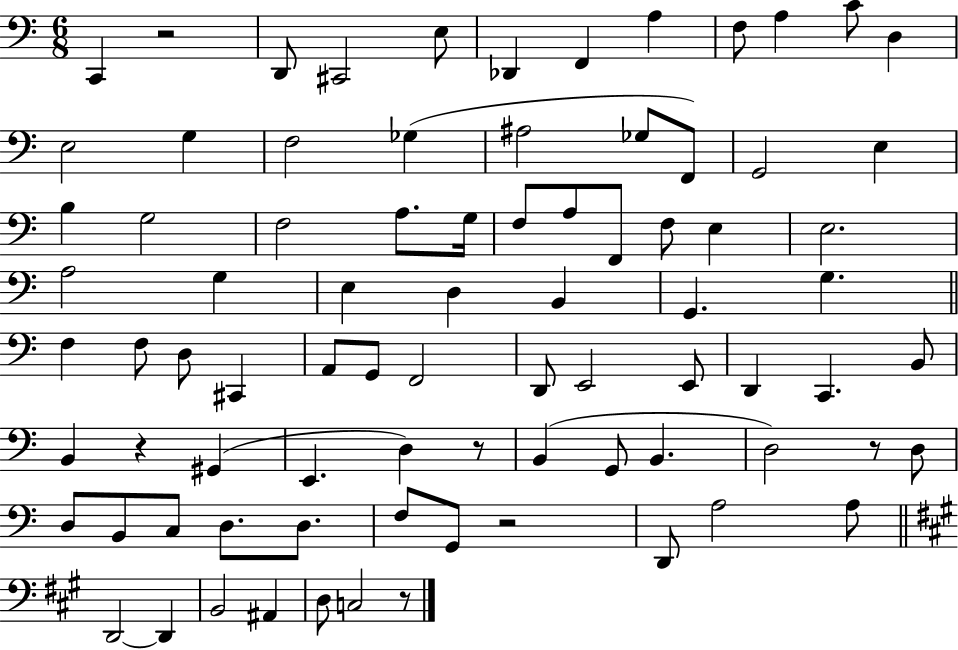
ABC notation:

X:1
T:
M:6/8
L:1/8
K:C clef=bass
C,,2 z4 | D,, ^C,,4 E, | _D,,2 F,,2 A,2 | F, A,2 C D,2 |
E,4 G,2 | F,4 (_G,2 | ^A,4 _G, F,,) | G,,4 E,2 |
B,2 G,4 | F,4 A,3/2 G,/2 | F, A, F,, F, E,2 | E,6 |
A,4 G,2 | E,2 D,2 B,,2 | G,,3 G,3 ||
K:Am clef=bass
F,2 F, D, ^C,,2 | A,, G,, F,,4 | D,, E,,4 E,, | D,,2 C,,3 B,, |
B,,2 z2 (^G,,2 | E,,3 D,2) z | (B,,2 G,, B,,3 | D,4) z D, |
D, B,, C, D,3/2 D,3/2 | F, G,, z4 | D,, A,4 A, ||
K:A clef=bass
D,,4- D,,2 | B,,4 ^A,,2 | D, =C,4 z |]